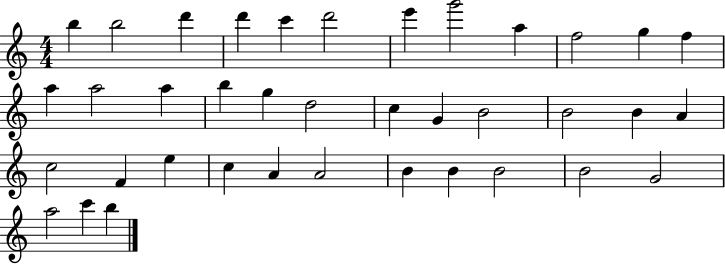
{
  \clef treble
  \numericTimeSignature
  \time 4/4
  \key c \major
  b''4 b''2 d'''4 | d'''4 c'''4 d'''2 | e'''4 g'''2 a''4 | f''2 g''4 f''4 | \break a''4 a''2 a''4 | b''4 g''4 d''2 | c''4 g'4 b'2 | b'2 b'4 a'4 | \break c''2 f'4 e''4 | c''4 a'4 a'2 | b'4 b'4 b'2 | b'2 g'2 | \break a''2 c'''4 b''4 | \bar "|."
}